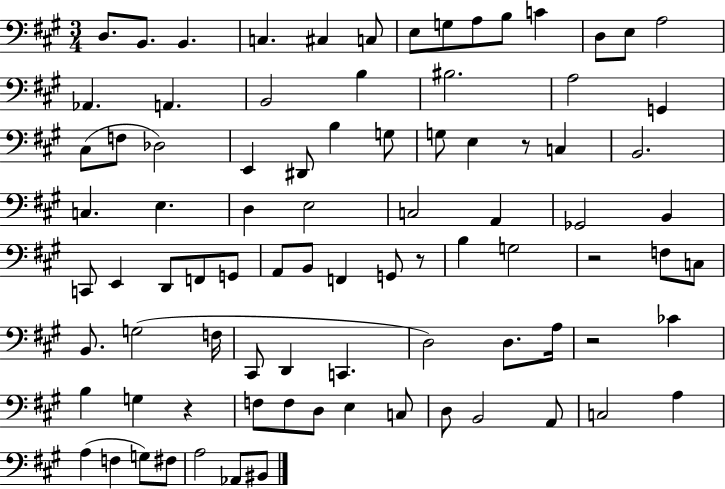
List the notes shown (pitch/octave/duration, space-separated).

D3/e. B2/e. B2/q. C3/q. C#3/q C3/e E3/e G3/e A3/e B3/e C4/q D3/e E3/e A3/h Ab2/q. A2/q. B2/h B3/q B#3/h. A3/h G2/q C#3/e F3/e Db3/h E2/q D#2/e B3/q G3/e G3/e E3/q R/e C3/q B2/h. C3/q. E3/q. D3/q E3/h C3/h A2/q Gb2/h B2/q C2/e E2/q D2/e F2/e G2/e A2/e B2/e F2/q G2/e R/e B3/q G3/h R/h F3/e C3/e B2/e. G3/h F3/s C#2/e D2/q C2/q. D3/h D3/e. A3/s R/h Cb4/q B3/q G3/q R/q F3/e F3/e D3/e E3/q C3/e D3/e B2/h A2/e C3/h A3/q A3/q F3/q G3/e F#3/e A3/h Ab2/e B#2/e